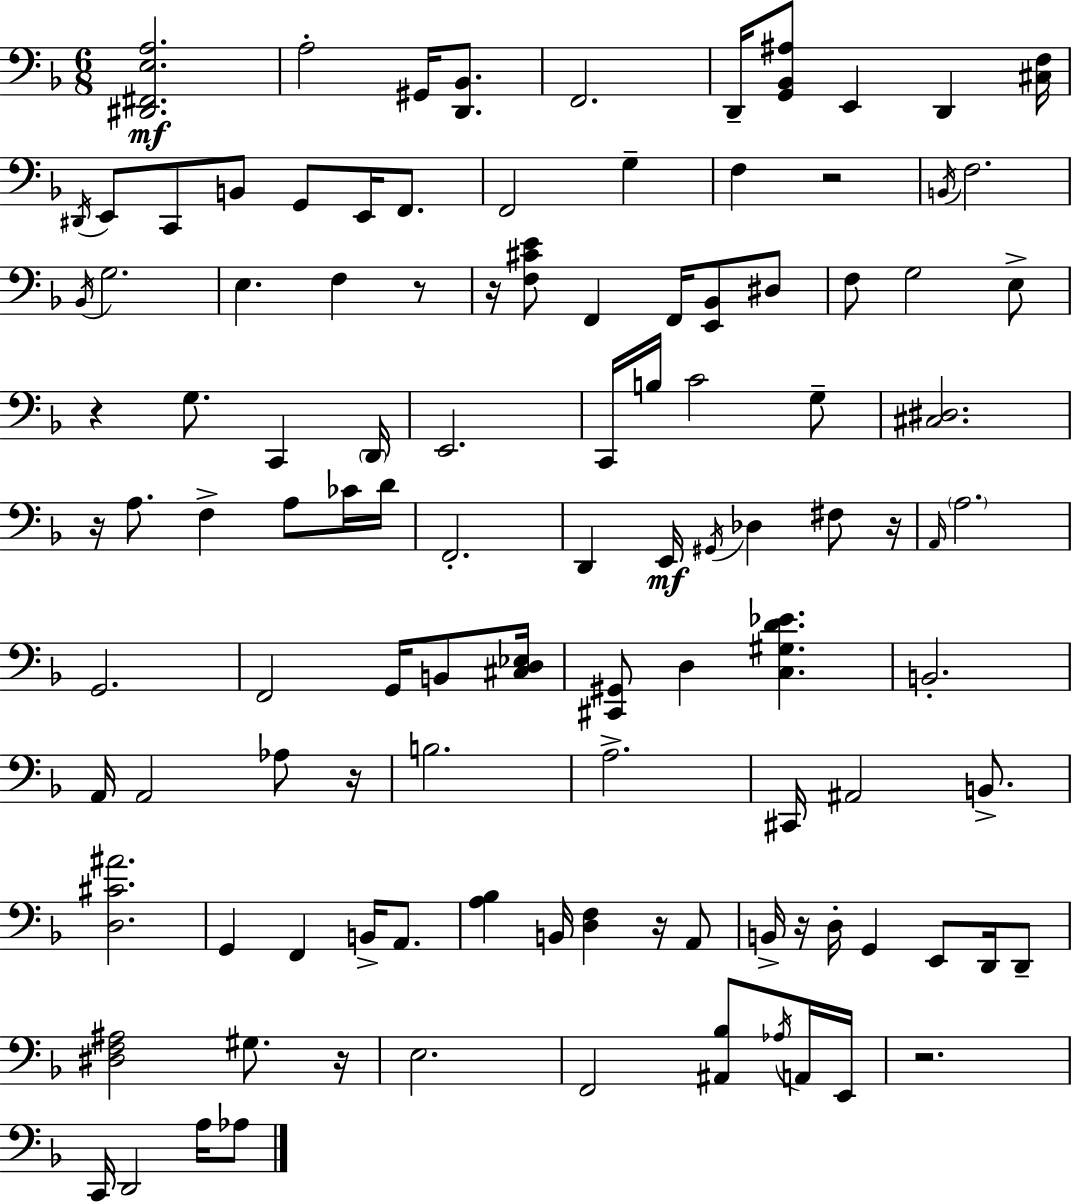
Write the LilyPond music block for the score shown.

{
  \clef bass
  \numericTimeSignature
  \time 6/8
  \key d \minor
  <dis, fis, e a>2.\mf | a2-. gis,16 <d, bes,>8. | f,2. | d,16-- <g, bes, ais>8 e,4 d,4 <cis f>16 | \break \acciaccatura { dis,16 } e,8 c,8 b,8 g,8 e,16 f,8. | f,2 g4-- | f4 r2 | \acciaccatura { b,16 } f2. | \break \acciaccatura { bes,16 } g2. | e4. f4 r8 | r16 <f cis' e'>8 f,4 f,16 <e, bes,>8 dis8 | f8 g2 e8-> | \break r4 g8. c,4 \parenthesize d,16 | e,2. | c,16 b16 c'2 g8-- | <cis dis>2. | \break r16 a8. f4-> a8 ces'16 d'16 | f,2.-. | d,4 e,16\mf \acciaccatura { gis,16 } des4 fis8 r16 | \grace { a,16 } \parenthesize a2. | \break g,2. | f,2 g,16 b,8 <cis d ees>16 | <cis, gis,>8 d4 <c gis d' ees'>4. | b,2.-. | \break a,16 a,2 aes8 r16 | b2. | a2.-> | cis,16 ais,2 b,8.-> | \break <d cis' ais'>2. | g,4 f,4 b,16-> a,8. | <a bes>4 b,16 <d f>4 r16 a,8 | b,16-> r16 d16-. g,4 e,8 d,16 d,8-- | \break <dis f ais>2 gis8. r16 | e2. | f,2 <ais, bes>8 \acciaccatura { aes16 } a,16 e,16 | r2. | \break c,16 d,2 a16 aes8 | \bar "|."
}